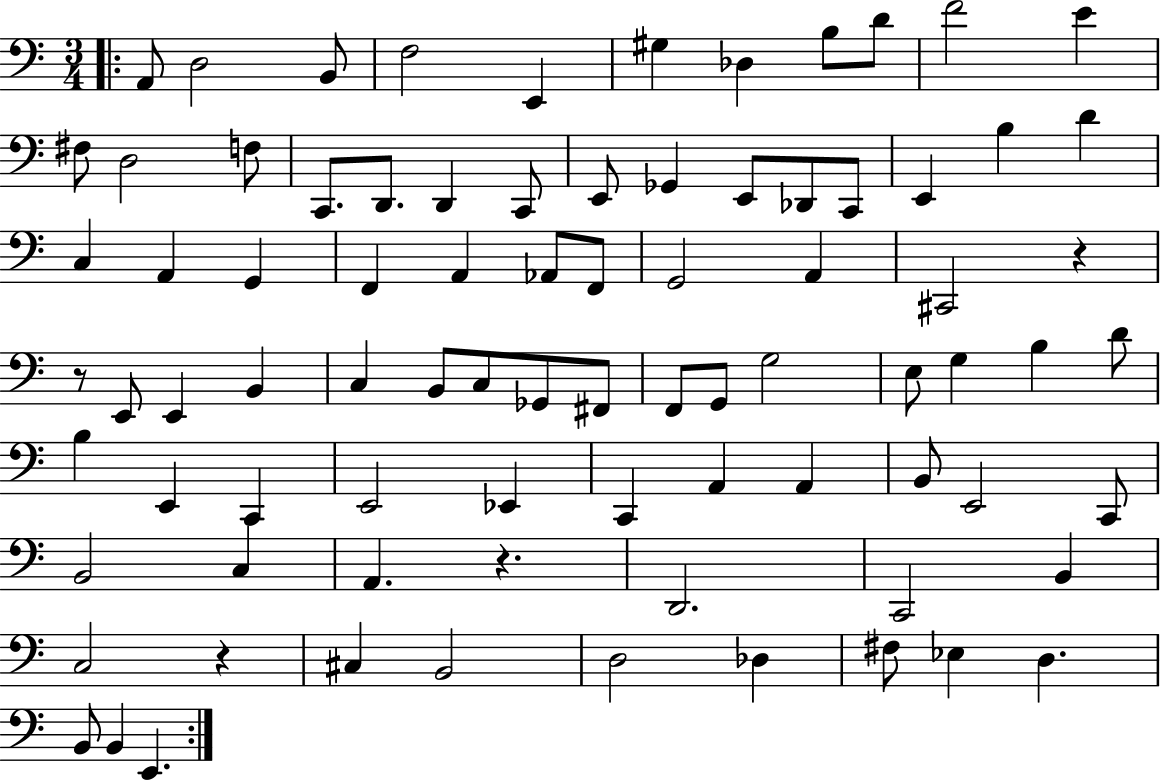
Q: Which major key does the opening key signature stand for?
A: C major